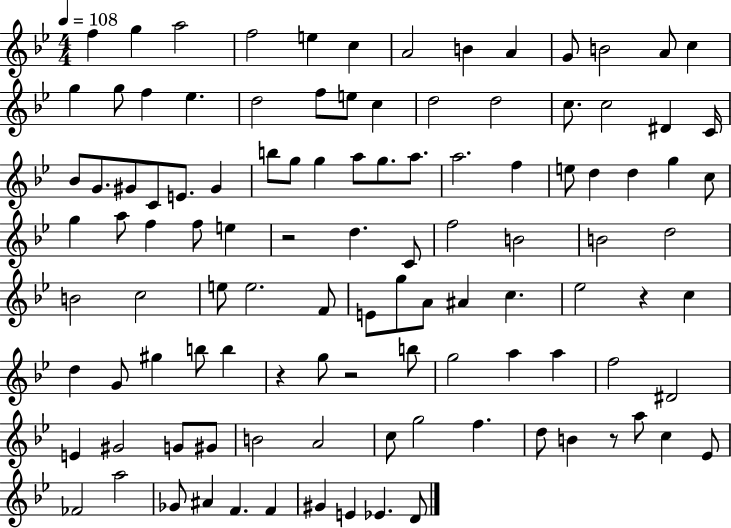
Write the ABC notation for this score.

X:1
T:
M:4/4
L:1/8
Q:1/4=108
K:Bb
f2 g2 a4 | f4 =e2 c2 | A4 =B2 A2 | G =B4 A c2 |
g2 g f2 e3 | d4 f =e c2 | d4 d4 | c3/2 c4 ^D2 C/2 |
B G3/2 ^G C =E3/2 ^G2 | =b g g2 a g3/2 a3/2 | a6 f2 | =e d2 d2 g2 c |
g2 a f2 f =e2 | z4 d3 C | f4 =B4 | =B4 d4 |
=B4 c4 | =e =e6 F | =E g A ^A2 c3 | e4 z2 c2 |
d2 G ^g2 =b =b2 | z2 g z4 =b | g4 a2 a2 | f4 ^D4 |
=E2 ^G4 =G ^G | =B4 A4 | c g4 f3 | d =B2 z a c2 E |
_F4 a4 | _G ^A2 F3 F2 | ^G2 =E2 _E3 D |]